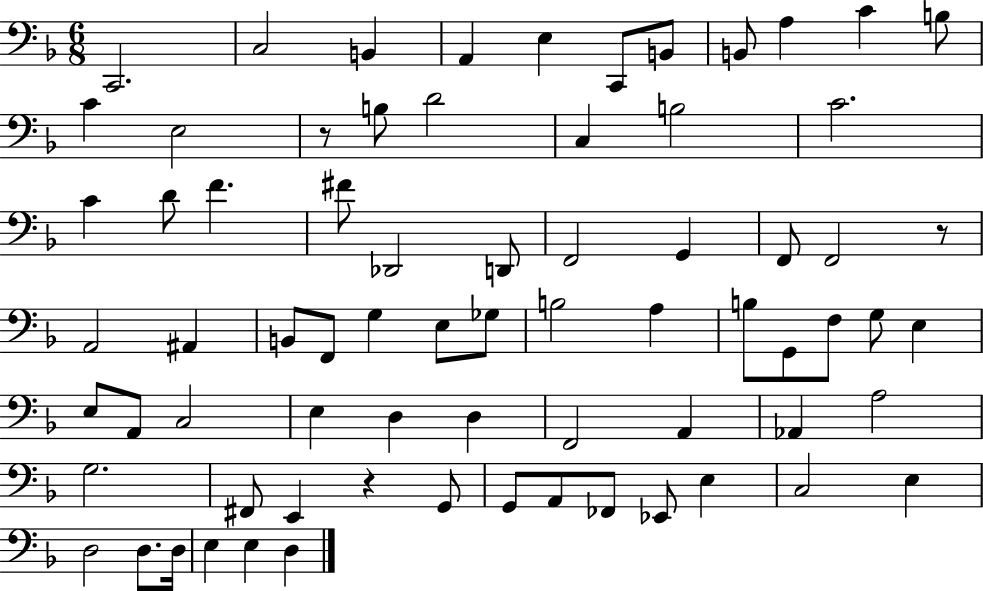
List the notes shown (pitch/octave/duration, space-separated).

C2/h. C3/h B2/q A2/q E3/q C2/e B2/e B2/e A3/q C4/q B3/e C4/q E3/h R/e B3/e D4/h C3/q B3/h C4/h. C4/q D4/e F4/q. F#4/e Db2/h D2/e F2/h G2/q F2/e F2/h R/e A2/h A#2/q B2/e F2/e G3/q E3/e Gb3/e B3/h A3/q B3/e G2/e F3/e G3/e E3/q E3/e A2/e C3/h E3/q D3/q D3/q F2/h A2/q Ab2/q A3/h G3/h. F#2/e E2/q R/q G2/e G2/e A2/e Fb2/e Eb2/e E3/q C3/h E3/q D3/h D3/e. D3/s E3/q E3/q D3/q